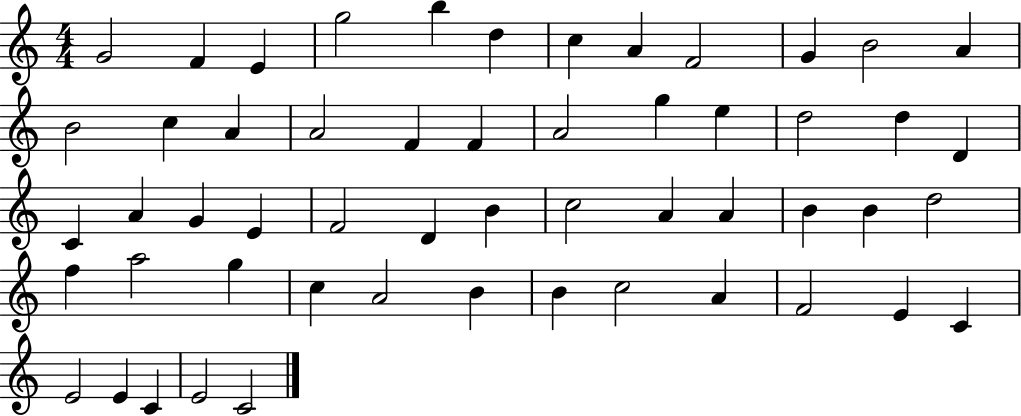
G4/h F4/q E4/q G5/h B5/q D5/q C5/q A4/q F4/h G4/q B4/h A4/q B4/h C5/q A4/q A4/h F4/q F4/q A4/h G5/q E5/q D5/h D5/q D4/q C4/q A4/q G4/q E4/q F4/h D4/q B4/q C5/h A4/q A4/q B4/q B4/q D5/h F5/q A5/h G5/q C5/q A4/h B4/q B4/q C5/h A4/q F4/h E4/q C4/q E4/h E4/q C4/q E4/h C4/h